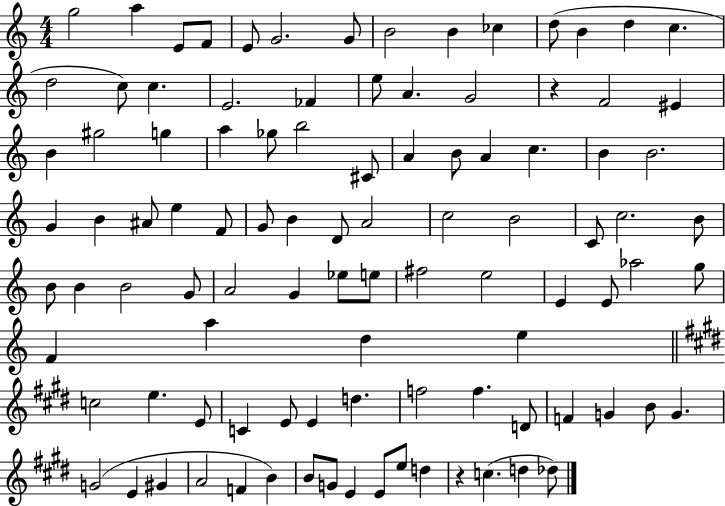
G5/h A5/q E4/e F4/e E4/e G4/h. G4/e B4/h B4/q Cb5/q D5/e B4/q D5/q C5/q. D5/h C5/e C5/q. E4/h. Fb4/q E5/e A4/q. G4/h R/q F4/h E#4/q B4/q G#5/h G5/q A5/q Gb5/e B5/h C#4/e A4/q B4/e A4/q C5/q. B4/q B4/h. G4/q B4/q A#4/e E5/q F4/e G4/e B4/q D4/e A4/h C5/h B4/h C4/e C5/h. B4/e B4/e B4/q B4/h G4/e A4/h G4/q Eb5/e E5/e F#5/h E5/h E4/q E4/e Ab5/h G5/e F4/q A5/q D5/q E5/q C5/h E5/q. E4/e C4/q E4/e E4/q D5/q. F5/h F5/q. D4/e F4/q G4/q B4/e G4/q. G4/h E4/q G#4/q A4/h F4/q B4/q B4/e G4/e E4/q E4/e E5/e D5/q R/q C5/q. D5/q Db5/e